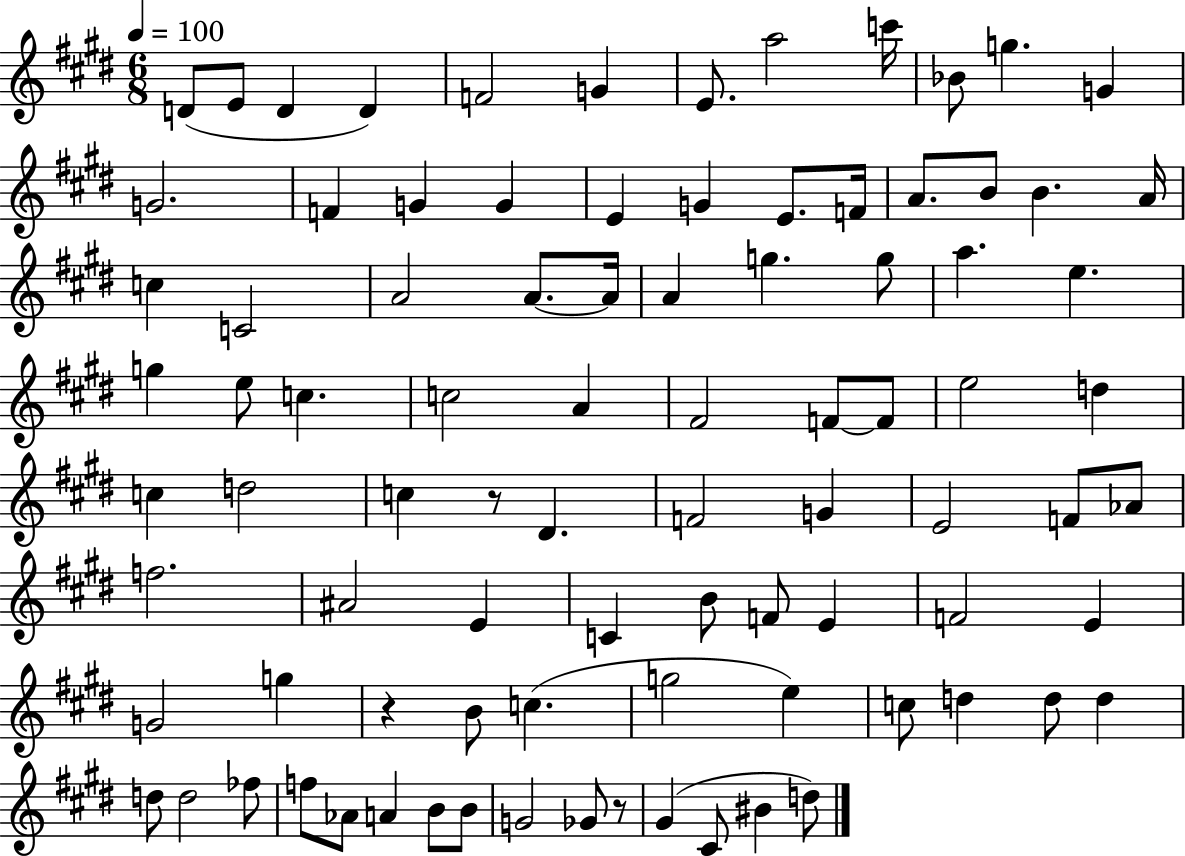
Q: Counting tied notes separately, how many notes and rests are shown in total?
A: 89